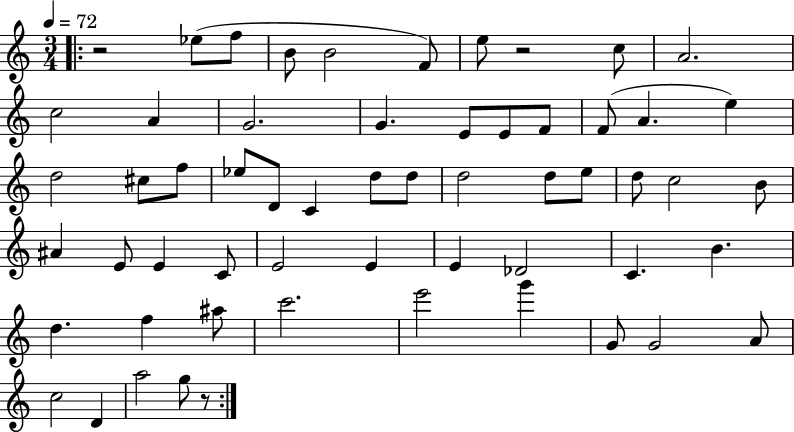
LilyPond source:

{
  \clef treble
  \numericTimeSignature
  \time 3/4
  \key c \major
  \tempo 4 = 72
  \repeat volta 2 { \bar ".|:" r2 ees''8( f''8 | b'8 b'2 f'8) | e''8 r2 c''8 | a'2. | \break c''2 a'4 | g'2. | g'4. e'8 e'8 f'8 | f'8( a'4. e''4) | \break d''2 cis''8 f''8 | ees''8 d'8 c'4 d''8 d''8 | d''2 d''8 e''8 | d''8 c''2 b'8 | \break ais'4 e'8 e'4 c'8 | e'2 e'4 | e'4 des'2 | c'4. b'4. | \break d''4. f''4 ais''8 | c'''2. | e'''2 g'''4 | g'8 g'2 a'8 | \break c''2 d'4 | a''2 g''8 r8 | }
}